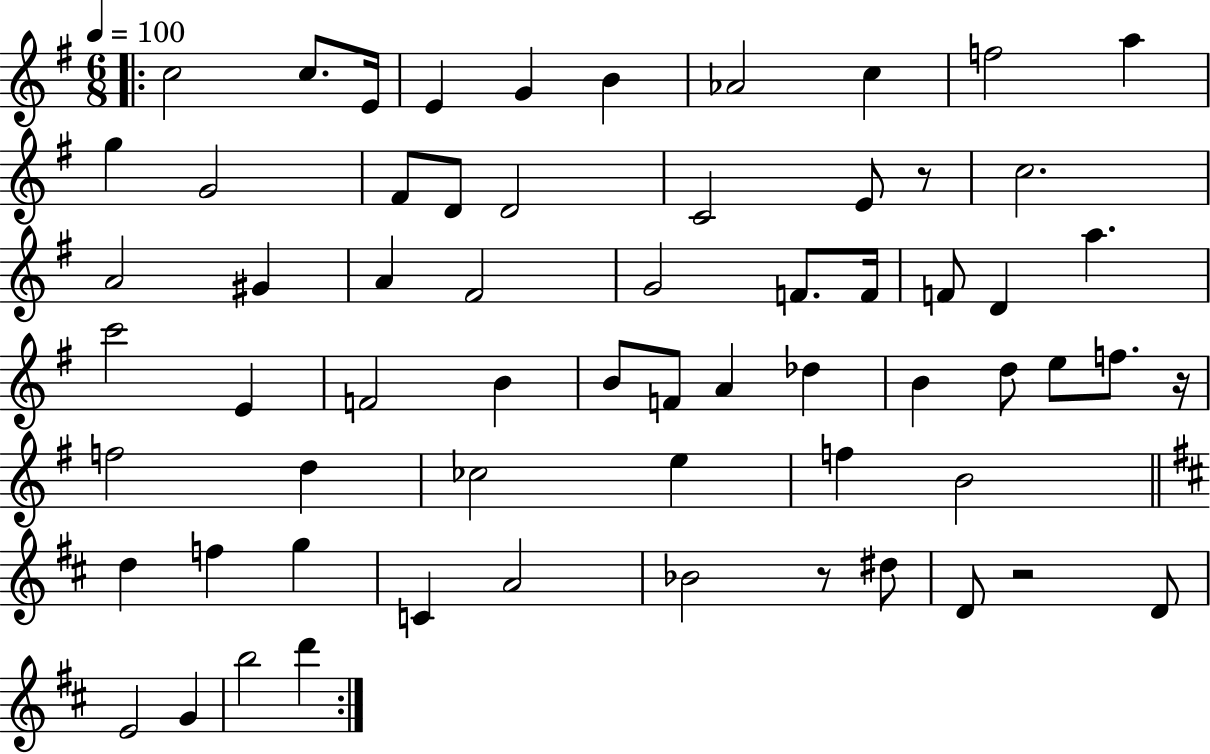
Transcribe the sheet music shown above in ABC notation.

X:1
T:
M:6/8
L:1/8
Q:1/4=100
K:G
|: c4 c3/2 E/2 | E2 G2 B2 | _A4 c2 | =f4 a2 |
g2 G4 | F D D4 | C4 E z | c6 |
A4 ^G2 | A2 F4 | G4 =F3/2 =F/2 | =F D2 a3 |
c'4 E2 | =F4 B2 | B =F A2 _d2 | B2 d e =f3/2 z/2 |
=f4 d2 | _c4 e2 | =f2 B4 ||
K:Bm
d2 =f2 g2 | =C2 A4 | _B4 z ^d | D z4 D |
E4 G2 | b4 d'2 :|